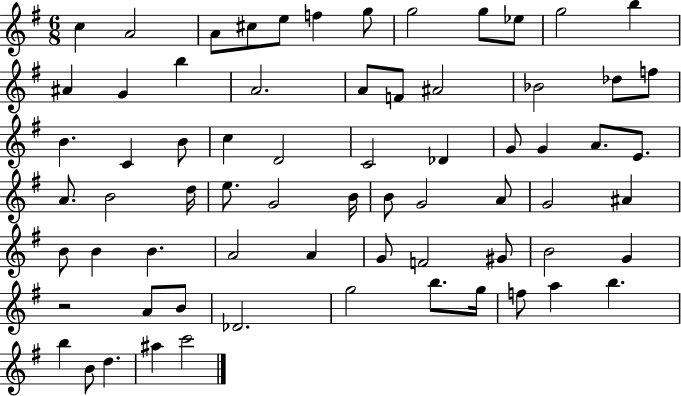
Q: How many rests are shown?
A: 1